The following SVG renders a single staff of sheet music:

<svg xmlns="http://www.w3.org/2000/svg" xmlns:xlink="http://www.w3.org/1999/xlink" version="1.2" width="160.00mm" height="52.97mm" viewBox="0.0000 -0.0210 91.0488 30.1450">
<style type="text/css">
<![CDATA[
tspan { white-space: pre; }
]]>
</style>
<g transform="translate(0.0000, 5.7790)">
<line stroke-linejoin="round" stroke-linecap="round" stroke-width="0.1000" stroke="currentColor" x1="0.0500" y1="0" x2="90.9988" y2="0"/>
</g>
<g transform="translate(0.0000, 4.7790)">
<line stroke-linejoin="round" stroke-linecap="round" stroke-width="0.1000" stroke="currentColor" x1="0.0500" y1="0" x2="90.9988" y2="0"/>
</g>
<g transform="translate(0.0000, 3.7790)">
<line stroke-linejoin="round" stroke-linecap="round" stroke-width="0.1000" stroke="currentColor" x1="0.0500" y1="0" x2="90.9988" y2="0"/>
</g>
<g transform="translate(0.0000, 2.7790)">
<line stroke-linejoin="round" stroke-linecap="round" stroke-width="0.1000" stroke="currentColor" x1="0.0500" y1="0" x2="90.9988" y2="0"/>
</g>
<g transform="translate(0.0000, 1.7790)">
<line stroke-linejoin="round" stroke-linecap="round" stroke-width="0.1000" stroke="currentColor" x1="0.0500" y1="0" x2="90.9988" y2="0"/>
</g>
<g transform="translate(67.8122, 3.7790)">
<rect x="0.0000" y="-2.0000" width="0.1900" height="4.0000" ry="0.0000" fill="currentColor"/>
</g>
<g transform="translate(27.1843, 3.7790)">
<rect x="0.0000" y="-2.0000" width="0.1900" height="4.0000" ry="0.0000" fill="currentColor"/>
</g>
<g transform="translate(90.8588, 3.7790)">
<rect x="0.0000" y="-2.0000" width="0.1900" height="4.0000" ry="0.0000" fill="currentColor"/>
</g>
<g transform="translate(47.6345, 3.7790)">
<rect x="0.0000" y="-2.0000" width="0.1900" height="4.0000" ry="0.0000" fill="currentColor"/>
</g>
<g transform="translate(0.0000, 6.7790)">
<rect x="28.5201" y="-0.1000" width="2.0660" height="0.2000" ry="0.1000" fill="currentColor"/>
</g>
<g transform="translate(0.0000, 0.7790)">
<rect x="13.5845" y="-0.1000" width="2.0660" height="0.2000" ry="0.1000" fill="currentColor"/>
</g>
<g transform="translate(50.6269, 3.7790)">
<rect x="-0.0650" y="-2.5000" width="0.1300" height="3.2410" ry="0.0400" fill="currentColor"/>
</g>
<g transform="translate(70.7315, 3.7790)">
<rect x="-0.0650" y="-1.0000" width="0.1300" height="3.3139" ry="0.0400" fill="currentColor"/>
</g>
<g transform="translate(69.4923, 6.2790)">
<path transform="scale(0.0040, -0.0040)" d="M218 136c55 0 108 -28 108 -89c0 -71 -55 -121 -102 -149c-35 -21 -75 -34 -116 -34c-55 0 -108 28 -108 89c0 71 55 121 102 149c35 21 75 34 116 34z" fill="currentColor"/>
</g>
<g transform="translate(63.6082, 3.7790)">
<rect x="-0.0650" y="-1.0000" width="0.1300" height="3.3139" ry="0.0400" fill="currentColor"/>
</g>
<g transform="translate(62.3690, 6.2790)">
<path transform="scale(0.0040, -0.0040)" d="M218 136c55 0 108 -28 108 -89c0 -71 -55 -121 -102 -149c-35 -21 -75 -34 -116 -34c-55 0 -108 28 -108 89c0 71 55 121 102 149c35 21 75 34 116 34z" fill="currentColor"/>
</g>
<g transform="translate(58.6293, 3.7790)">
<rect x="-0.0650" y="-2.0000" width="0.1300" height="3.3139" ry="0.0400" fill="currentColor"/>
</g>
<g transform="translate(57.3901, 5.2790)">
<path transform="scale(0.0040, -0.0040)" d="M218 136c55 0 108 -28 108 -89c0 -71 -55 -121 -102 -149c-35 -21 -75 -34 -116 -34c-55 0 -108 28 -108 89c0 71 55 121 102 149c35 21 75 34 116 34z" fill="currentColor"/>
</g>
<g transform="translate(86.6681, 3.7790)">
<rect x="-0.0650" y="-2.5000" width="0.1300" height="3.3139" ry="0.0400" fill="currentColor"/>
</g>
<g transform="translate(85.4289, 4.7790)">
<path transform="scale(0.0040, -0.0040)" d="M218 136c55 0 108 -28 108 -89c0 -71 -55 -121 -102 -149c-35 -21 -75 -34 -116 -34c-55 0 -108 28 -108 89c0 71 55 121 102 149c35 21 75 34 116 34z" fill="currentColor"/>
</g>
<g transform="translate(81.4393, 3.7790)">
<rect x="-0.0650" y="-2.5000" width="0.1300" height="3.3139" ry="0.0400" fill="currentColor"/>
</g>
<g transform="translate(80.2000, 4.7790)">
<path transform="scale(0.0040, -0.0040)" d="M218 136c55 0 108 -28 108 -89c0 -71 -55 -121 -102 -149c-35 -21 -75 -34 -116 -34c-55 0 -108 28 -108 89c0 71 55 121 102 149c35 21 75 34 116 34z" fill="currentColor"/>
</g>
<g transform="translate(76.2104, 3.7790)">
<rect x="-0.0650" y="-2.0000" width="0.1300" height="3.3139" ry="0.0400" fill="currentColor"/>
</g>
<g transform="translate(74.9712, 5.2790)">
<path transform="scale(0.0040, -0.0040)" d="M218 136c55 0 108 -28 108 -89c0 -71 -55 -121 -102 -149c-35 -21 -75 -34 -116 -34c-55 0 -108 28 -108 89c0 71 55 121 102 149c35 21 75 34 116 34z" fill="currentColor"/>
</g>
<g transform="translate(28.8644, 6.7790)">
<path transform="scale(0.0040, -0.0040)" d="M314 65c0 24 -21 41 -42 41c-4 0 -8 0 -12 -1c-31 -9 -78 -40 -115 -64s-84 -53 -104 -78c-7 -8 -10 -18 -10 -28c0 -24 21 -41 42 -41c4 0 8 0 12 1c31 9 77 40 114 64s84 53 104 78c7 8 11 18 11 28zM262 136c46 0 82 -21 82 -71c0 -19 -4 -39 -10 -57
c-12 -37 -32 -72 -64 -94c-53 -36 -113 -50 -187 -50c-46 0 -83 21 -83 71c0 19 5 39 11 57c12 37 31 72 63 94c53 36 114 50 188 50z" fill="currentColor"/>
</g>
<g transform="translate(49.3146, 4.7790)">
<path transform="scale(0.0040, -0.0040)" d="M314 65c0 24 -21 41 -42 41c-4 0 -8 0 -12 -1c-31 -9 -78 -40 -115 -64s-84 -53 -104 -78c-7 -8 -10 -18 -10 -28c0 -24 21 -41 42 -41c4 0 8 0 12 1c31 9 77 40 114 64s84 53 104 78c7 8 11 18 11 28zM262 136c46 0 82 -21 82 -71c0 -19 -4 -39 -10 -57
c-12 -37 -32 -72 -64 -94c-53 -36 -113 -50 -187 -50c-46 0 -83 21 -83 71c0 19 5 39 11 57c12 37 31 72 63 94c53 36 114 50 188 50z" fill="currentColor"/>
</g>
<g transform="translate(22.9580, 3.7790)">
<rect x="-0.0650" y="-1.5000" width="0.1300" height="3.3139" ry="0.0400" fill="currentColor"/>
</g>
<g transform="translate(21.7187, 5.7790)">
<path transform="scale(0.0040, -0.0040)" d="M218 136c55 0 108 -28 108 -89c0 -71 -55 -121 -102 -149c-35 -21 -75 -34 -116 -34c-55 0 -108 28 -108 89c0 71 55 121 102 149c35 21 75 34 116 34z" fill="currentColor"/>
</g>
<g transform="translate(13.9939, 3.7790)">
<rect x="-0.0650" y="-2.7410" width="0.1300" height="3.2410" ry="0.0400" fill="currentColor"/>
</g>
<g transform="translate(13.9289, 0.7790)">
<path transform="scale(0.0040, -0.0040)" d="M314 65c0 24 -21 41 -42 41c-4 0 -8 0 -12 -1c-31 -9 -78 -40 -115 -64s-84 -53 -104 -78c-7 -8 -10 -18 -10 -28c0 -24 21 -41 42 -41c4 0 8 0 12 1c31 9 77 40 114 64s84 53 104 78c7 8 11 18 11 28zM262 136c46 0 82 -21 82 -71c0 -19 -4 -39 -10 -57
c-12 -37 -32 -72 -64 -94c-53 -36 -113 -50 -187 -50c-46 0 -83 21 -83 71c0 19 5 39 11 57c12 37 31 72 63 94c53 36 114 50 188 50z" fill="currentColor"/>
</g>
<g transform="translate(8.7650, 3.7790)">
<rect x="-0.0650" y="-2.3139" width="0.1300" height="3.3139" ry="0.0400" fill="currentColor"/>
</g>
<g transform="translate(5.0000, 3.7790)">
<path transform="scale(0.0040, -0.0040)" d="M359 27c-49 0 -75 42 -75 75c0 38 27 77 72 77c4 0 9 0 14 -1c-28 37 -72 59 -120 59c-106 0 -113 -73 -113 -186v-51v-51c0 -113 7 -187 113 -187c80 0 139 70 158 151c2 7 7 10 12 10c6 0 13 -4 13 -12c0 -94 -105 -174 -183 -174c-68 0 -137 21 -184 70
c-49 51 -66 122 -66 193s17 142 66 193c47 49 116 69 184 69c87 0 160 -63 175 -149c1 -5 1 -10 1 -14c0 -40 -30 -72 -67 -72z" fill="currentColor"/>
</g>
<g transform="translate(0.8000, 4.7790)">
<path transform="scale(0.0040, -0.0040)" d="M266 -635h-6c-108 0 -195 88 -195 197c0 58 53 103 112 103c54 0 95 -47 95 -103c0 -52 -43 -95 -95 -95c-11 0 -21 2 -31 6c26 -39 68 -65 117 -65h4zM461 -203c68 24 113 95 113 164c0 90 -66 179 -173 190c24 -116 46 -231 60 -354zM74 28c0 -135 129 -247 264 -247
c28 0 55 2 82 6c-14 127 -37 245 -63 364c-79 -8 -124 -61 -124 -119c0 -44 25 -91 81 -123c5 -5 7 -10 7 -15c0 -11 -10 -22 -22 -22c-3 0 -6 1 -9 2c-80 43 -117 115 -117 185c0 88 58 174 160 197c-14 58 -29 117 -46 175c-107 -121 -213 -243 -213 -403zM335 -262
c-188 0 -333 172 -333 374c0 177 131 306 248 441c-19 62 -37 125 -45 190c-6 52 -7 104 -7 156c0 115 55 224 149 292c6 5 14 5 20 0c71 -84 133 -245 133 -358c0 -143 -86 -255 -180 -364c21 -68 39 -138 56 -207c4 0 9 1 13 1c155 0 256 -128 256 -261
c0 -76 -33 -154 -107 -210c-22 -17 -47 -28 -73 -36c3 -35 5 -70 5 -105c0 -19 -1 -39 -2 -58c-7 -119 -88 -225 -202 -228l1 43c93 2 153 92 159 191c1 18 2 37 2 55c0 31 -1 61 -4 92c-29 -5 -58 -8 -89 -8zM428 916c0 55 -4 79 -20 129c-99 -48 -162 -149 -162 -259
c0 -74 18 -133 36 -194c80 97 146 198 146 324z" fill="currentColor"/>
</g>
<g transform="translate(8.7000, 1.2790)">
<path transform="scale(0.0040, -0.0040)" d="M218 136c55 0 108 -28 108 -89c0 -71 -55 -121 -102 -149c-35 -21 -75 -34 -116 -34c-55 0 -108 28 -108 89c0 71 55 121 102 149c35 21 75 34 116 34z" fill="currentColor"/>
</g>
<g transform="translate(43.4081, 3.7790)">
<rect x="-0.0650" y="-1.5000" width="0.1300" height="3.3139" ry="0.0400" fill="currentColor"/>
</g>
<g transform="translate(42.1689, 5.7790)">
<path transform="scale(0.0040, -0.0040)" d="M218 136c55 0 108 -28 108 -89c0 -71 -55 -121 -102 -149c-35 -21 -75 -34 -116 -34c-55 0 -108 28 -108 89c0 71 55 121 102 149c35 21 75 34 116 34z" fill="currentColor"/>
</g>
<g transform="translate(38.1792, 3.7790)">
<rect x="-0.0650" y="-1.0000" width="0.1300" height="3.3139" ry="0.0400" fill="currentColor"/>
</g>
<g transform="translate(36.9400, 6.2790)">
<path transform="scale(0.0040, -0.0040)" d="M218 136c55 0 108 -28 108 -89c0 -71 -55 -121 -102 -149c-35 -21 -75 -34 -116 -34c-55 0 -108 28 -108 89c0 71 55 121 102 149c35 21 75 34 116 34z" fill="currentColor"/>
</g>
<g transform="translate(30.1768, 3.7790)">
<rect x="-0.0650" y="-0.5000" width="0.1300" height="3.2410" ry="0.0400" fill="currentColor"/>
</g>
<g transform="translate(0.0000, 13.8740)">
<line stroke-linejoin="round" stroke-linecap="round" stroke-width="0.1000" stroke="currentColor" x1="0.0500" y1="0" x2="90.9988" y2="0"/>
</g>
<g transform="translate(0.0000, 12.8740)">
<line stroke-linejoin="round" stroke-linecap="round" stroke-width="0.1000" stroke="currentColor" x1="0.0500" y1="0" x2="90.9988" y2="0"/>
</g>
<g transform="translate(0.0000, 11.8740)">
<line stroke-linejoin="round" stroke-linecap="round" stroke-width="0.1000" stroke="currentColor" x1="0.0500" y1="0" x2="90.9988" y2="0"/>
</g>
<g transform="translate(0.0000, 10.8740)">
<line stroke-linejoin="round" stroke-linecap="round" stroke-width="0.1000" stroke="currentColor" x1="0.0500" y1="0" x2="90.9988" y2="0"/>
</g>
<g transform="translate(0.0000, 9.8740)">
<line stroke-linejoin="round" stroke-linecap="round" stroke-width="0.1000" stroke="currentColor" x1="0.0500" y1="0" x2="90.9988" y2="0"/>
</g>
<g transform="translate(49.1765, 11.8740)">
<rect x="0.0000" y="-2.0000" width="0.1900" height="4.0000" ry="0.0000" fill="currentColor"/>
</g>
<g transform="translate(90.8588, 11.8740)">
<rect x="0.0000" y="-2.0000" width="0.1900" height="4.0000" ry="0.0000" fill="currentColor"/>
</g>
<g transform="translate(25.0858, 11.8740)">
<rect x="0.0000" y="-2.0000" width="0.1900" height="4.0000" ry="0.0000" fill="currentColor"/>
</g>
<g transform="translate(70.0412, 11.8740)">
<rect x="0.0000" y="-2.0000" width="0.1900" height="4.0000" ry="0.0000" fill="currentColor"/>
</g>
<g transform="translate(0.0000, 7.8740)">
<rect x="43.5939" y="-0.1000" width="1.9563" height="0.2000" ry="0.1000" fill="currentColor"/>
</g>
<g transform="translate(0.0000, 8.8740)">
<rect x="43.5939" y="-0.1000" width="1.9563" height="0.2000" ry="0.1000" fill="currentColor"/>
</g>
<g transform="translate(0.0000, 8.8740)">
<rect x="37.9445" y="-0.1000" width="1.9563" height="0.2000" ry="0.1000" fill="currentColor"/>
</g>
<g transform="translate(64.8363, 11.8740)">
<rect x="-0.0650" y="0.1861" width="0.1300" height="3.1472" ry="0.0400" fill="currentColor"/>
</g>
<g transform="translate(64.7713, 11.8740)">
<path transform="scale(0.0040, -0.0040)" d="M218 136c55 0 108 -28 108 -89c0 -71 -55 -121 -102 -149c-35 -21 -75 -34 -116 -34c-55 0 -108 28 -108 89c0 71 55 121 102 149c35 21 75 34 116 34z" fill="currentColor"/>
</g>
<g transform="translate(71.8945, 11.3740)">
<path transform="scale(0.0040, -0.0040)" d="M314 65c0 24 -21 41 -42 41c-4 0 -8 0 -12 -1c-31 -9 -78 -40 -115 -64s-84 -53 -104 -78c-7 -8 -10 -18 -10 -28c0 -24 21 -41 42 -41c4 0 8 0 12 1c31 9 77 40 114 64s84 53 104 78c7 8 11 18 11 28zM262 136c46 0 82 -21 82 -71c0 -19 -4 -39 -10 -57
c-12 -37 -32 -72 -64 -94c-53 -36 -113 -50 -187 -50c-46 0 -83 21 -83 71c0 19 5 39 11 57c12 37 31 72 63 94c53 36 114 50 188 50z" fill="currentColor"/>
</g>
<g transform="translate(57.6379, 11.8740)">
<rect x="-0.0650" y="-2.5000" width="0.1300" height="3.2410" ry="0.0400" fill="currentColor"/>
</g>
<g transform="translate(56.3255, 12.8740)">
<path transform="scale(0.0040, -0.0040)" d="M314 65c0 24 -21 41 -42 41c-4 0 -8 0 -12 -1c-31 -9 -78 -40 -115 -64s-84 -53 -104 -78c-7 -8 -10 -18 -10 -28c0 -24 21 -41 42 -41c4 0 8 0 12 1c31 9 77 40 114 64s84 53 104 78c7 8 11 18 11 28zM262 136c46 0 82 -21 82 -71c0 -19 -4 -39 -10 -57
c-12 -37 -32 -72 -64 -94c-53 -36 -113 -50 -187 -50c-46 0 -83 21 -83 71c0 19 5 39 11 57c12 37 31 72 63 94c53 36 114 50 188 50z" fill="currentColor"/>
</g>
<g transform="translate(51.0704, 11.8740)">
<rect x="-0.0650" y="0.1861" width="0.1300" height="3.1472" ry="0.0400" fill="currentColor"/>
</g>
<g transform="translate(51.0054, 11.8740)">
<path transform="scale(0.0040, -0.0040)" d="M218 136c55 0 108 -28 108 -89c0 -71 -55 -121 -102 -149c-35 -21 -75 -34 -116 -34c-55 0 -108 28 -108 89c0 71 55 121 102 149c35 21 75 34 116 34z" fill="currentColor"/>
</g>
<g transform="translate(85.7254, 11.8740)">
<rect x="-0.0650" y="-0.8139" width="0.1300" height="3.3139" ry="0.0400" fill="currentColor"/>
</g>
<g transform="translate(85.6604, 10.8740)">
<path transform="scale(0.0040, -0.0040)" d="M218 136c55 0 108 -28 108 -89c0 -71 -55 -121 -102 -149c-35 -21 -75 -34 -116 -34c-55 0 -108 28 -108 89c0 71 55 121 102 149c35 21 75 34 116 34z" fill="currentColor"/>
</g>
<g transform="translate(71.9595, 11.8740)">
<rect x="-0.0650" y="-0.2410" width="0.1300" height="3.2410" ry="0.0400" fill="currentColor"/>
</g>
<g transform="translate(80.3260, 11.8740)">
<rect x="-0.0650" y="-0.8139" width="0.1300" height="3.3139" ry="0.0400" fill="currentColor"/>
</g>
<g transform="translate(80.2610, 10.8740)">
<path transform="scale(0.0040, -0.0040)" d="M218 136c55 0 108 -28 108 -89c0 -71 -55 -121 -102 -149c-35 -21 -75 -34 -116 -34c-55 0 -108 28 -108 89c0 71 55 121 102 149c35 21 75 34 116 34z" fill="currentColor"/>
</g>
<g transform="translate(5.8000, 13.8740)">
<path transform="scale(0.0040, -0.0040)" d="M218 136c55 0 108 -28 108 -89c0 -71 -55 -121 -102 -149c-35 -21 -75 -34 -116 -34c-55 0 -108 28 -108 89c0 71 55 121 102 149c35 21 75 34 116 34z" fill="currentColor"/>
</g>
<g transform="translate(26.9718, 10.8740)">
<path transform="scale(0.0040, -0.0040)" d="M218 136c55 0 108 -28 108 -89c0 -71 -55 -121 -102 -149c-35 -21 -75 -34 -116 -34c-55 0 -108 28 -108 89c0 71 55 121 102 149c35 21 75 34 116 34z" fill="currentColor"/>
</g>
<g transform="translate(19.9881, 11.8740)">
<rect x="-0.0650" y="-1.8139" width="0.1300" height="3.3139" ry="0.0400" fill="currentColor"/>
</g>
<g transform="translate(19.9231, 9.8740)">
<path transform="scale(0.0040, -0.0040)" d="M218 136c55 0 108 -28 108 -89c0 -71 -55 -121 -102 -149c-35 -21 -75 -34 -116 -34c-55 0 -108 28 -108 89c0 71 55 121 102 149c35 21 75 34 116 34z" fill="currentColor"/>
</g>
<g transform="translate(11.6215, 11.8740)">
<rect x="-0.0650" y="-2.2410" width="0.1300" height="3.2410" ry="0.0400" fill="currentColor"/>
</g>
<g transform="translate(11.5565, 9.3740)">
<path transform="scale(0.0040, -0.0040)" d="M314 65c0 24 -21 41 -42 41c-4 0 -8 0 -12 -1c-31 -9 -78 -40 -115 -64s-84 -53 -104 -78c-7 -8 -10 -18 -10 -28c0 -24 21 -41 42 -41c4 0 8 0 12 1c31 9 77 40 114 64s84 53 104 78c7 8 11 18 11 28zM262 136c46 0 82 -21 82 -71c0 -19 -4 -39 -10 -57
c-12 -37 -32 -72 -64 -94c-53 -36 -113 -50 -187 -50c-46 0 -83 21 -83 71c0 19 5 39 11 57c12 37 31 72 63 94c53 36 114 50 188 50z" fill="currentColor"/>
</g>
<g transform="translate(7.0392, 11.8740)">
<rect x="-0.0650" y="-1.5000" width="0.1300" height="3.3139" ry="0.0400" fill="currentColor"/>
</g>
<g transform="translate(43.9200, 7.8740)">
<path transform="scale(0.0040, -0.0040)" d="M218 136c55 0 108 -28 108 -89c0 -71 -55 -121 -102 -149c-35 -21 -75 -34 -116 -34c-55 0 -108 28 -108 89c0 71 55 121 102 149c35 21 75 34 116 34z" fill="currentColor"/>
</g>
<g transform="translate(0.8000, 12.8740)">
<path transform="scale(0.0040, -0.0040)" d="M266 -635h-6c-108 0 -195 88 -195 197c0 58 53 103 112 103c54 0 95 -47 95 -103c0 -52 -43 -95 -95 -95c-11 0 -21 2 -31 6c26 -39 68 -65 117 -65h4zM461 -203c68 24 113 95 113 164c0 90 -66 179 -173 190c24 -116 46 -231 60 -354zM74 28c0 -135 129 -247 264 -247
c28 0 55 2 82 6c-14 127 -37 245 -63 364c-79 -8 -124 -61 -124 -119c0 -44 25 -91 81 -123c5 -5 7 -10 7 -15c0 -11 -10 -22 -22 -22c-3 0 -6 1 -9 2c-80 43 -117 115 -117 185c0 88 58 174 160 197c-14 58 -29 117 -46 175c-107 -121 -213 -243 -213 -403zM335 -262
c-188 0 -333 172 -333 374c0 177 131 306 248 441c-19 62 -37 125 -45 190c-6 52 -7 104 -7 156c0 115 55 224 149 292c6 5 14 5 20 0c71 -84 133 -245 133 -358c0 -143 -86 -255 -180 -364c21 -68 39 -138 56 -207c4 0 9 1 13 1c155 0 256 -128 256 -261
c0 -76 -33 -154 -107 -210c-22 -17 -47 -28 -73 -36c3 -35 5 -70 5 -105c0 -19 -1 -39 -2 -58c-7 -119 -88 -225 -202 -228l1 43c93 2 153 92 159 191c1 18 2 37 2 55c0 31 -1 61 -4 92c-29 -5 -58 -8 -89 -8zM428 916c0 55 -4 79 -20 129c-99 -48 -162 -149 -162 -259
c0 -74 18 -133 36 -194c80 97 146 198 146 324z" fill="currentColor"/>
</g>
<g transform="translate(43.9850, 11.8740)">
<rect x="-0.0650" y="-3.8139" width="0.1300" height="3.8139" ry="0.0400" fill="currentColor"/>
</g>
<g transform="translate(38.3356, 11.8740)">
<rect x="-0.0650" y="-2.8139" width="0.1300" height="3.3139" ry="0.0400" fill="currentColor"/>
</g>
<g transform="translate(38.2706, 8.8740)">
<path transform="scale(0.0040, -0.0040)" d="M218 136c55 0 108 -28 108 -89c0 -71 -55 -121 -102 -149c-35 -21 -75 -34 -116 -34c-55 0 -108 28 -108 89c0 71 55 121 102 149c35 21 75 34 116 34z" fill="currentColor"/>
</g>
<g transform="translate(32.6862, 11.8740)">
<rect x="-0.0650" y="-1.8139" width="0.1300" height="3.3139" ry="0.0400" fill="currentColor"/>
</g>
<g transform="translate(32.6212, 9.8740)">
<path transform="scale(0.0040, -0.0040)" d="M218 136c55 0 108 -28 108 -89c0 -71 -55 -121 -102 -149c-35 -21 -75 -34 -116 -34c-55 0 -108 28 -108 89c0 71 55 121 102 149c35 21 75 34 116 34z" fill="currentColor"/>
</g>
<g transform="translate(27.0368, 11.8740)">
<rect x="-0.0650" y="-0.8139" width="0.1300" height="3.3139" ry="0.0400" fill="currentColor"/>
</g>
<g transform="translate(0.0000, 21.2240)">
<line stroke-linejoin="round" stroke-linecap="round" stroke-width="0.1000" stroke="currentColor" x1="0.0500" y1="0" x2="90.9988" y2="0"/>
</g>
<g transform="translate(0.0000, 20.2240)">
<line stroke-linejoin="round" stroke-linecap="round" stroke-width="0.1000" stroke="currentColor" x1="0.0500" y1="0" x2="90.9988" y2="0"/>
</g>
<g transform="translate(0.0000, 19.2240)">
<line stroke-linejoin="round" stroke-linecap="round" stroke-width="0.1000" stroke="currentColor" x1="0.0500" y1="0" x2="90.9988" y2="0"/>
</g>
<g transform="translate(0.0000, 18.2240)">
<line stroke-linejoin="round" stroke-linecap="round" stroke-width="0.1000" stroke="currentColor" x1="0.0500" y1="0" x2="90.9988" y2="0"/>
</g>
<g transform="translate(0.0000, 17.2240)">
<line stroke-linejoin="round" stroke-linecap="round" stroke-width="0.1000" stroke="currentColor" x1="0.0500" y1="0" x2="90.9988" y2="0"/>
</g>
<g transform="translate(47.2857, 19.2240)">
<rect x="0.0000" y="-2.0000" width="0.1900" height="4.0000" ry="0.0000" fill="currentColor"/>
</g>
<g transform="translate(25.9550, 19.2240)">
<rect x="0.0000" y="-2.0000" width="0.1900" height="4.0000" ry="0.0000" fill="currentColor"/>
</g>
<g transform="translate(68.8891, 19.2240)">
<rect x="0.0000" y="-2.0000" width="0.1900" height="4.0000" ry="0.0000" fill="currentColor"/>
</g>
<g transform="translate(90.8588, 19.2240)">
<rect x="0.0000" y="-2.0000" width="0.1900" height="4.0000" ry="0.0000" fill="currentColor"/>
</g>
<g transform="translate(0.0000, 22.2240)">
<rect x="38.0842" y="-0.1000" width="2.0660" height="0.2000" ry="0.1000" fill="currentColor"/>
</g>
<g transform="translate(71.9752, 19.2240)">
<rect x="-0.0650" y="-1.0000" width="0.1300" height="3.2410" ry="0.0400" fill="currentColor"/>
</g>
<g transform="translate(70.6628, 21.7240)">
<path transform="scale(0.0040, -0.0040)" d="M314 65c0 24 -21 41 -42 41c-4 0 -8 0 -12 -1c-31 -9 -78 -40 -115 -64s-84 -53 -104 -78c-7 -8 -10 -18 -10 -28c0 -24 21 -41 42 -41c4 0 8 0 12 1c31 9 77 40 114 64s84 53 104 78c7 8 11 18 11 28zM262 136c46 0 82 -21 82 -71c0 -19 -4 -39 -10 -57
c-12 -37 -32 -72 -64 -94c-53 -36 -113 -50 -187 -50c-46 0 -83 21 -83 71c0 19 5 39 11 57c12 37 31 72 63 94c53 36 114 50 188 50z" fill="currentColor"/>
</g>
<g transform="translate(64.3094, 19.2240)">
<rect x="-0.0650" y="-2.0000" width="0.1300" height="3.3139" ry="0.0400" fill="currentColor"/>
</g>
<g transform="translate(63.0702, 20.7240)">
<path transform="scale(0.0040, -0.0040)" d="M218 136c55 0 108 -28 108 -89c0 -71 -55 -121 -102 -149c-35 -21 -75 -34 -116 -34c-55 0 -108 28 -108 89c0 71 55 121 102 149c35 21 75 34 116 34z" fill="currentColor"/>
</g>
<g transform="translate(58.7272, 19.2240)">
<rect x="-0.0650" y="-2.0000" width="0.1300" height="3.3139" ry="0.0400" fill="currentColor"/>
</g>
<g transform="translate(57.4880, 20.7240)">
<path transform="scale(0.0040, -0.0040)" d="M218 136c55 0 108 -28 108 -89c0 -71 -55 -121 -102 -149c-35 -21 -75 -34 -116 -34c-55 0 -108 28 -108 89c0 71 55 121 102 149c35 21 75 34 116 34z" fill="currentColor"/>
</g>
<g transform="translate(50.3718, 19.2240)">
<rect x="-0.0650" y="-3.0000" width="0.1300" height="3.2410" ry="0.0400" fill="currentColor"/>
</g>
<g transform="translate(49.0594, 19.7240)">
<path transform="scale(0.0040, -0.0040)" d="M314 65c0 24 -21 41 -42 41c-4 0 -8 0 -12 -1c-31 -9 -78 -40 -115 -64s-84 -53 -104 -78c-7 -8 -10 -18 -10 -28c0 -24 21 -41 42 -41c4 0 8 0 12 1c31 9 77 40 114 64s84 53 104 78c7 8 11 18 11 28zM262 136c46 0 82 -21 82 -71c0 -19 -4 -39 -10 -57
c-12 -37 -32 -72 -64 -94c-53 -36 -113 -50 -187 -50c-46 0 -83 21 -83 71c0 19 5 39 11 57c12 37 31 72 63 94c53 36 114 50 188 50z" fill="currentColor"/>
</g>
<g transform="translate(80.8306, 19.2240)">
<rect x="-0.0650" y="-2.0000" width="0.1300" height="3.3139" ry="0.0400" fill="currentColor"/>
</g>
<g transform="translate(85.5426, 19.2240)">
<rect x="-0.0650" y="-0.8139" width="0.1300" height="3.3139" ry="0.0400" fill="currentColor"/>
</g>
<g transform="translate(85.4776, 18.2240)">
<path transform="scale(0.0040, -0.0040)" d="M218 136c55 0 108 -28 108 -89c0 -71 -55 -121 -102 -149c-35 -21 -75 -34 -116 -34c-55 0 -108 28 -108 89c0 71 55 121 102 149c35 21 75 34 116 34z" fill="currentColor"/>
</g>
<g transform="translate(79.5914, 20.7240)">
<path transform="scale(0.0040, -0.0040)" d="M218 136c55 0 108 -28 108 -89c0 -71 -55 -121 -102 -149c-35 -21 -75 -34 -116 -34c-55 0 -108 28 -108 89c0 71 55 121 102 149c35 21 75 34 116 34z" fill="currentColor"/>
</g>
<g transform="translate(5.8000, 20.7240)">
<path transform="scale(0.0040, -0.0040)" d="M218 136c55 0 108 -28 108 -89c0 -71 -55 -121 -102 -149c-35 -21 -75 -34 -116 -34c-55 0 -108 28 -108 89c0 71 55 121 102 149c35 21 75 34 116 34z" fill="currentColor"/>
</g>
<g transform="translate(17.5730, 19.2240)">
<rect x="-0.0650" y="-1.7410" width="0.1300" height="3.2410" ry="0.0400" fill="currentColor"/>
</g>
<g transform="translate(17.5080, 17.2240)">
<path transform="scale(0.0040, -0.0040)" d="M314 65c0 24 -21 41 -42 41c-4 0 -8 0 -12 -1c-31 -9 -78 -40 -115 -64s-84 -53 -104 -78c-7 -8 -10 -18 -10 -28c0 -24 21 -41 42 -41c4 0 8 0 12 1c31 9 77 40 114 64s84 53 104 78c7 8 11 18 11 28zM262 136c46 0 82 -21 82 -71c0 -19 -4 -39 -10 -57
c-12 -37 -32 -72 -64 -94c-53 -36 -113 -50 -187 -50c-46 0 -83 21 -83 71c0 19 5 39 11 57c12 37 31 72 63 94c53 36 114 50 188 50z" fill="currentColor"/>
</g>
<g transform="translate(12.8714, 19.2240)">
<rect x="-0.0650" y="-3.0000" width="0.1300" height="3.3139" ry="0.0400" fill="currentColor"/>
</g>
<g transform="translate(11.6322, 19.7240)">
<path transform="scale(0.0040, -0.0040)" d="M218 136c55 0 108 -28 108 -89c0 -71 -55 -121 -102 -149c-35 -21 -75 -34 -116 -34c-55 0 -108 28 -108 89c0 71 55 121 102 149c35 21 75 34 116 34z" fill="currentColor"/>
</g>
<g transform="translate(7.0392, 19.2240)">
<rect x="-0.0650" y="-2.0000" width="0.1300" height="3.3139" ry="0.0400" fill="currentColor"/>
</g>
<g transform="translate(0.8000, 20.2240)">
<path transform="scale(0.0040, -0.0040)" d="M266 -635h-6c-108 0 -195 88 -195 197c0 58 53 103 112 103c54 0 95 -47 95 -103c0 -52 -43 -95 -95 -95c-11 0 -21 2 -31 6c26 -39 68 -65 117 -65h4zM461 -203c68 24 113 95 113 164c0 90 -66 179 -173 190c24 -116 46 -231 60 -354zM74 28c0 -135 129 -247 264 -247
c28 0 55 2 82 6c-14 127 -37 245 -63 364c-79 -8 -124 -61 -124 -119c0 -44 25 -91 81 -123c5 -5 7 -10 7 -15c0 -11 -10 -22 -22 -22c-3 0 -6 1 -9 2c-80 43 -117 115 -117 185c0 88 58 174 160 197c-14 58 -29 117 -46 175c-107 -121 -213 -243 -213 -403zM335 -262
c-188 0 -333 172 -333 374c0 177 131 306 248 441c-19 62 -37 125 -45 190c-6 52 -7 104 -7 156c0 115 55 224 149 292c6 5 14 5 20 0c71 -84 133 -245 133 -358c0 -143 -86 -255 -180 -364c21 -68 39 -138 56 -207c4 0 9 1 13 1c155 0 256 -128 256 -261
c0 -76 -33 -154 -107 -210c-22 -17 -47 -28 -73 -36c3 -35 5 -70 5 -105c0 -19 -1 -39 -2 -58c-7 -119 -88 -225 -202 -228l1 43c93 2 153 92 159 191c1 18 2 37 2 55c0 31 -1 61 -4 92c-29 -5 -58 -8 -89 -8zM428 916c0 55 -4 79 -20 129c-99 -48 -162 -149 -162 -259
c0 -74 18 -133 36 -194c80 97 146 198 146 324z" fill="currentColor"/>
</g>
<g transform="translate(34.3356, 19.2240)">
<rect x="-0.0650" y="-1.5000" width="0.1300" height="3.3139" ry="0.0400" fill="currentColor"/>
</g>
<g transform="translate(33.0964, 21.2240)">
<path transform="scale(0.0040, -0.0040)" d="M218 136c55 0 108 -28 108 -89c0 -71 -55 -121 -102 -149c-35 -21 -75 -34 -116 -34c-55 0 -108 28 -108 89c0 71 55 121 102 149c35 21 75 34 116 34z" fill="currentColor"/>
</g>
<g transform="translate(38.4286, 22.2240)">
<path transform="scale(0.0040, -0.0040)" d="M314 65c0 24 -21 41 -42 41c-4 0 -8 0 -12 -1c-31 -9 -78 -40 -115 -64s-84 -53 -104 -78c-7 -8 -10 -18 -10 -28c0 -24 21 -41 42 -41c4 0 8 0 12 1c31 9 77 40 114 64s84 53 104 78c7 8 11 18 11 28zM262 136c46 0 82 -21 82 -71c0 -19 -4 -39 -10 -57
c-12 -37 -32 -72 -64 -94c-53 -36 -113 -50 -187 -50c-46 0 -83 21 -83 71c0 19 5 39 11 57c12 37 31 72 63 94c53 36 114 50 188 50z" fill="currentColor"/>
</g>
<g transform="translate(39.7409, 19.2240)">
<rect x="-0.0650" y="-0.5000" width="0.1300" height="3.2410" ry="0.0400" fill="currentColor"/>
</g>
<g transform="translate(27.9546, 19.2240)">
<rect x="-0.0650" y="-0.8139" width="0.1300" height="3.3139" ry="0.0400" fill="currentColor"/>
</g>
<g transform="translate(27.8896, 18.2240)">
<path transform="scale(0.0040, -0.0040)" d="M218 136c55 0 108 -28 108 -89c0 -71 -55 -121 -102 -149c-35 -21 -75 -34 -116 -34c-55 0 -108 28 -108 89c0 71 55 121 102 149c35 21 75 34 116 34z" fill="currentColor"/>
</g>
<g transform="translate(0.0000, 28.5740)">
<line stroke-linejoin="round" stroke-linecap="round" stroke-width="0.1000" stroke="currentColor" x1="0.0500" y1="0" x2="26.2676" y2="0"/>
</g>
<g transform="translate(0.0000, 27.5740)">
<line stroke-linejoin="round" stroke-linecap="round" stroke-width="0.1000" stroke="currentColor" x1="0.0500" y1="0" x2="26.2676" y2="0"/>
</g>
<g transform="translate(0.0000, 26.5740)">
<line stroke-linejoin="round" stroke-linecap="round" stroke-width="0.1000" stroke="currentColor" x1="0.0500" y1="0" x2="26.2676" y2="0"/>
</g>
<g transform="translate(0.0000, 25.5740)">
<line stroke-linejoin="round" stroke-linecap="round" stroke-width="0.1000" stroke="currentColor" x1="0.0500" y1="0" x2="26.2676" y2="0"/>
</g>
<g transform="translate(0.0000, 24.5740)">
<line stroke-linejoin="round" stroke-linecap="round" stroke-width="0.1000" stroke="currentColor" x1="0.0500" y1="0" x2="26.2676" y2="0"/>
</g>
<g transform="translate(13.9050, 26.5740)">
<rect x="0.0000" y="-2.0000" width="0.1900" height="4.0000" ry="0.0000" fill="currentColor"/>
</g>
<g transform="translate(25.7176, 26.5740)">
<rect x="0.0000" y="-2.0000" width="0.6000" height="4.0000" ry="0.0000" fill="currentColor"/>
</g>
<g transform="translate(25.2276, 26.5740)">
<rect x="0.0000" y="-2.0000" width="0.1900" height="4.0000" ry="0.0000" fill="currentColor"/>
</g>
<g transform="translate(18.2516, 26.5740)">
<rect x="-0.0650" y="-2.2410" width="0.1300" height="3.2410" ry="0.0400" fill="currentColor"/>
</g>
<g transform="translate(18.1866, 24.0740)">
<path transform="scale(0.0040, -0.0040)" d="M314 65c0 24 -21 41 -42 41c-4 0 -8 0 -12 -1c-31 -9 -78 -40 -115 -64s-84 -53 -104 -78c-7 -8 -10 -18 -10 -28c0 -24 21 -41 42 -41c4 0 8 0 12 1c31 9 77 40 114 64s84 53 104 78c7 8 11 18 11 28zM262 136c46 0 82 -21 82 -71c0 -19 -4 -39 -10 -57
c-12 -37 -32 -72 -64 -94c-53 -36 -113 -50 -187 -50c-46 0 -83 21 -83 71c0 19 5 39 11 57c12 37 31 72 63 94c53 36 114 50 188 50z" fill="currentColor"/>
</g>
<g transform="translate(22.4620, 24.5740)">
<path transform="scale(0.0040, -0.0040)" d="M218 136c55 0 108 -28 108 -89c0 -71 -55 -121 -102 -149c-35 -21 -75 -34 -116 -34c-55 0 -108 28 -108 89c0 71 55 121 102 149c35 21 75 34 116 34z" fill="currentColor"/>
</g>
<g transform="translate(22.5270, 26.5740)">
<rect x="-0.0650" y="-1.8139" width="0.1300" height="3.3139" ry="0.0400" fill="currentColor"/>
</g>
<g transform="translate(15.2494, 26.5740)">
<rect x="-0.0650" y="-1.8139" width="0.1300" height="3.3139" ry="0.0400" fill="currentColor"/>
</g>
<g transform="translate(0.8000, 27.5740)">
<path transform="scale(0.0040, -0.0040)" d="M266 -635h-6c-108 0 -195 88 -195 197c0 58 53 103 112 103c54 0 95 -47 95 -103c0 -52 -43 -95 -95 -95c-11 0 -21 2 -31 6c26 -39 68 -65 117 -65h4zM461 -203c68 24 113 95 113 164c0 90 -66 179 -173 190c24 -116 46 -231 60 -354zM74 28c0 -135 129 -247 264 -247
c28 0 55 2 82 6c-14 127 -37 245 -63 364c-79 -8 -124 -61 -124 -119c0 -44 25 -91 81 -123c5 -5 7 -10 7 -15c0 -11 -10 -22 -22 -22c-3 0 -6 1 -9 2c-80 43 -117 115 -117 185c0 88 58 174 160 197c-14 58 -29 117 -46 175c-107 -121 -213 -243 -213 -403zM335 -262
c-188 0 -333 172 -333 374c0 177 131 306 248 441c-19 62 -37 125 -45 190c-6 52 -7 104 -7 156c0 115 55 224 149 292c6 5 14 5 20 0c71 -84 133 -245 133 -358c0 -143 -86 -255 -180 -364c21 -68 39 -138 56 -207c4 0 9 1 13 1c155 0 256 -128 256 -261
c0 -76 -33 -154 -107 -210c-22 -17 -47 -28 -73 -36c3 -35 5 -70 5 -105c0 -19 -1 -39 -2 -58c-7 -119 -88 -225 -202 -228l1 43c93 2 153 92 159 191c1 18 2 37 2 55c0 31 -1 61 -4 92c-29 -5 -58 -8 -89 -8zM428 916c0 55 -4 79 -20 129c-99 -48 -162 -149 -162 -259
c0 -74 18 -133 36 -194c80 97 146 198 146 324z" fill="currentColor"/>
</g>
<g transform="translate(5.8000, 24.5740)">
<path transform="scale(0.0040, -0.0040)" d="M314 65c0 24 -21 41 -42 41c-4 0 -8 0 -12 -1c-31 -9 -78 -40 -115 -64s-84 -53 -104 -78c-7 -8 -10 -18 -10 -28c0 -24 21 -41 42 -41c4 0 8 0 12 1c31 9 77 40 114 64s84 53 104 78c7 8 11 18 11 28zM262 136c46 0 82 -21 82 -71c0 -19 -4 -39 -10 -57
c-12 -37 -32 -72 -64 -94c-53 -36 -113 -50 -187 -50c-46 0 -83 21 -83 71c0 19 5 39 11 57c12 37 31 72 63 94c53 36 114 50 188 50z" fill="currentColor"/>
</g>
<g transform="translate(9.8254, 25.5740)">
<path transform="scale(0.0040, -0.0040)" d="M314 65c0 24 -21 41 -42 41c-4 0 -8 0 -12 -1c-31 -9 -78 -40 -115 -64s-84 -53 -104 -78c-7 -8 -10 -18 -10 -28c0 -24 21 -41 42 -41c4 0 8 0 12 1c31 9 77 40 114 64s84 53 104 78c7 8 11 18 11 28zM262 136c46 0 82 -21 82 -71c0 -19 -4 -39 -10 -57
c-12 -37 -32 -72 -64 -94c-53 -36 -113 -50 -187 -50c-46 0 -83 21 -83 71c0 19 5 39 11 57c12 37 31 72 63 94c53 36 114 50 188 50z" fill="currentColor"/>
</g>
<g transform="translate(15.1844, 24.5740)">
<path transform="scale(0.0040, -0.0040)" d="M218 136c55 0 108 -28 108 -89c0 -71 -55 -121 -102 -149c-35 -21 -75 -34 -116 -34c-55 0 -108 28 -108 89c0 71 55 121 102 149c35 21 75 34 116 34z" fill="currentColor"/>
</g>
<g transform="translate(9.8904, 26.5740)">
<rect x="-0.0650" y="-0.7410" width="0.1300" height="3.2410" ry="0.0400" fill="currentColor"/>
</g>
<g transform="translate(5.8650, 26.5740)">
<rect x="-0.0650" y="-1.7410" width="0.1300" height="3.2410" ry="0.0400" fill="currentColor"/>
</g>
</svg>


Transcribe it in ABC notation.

X:1
T:
M:C
L:1/8
K:C
g2 a4 E2 | C4 D2 E2 | G4 F2 D2 | D2 F2 G2 G2 |
E2 g4 f2 | d2 f2 a2 c'2 | B2 G4 B2 | c4 d2 d2 |
F2 A2 f4 | d2 E2 C4 | A4 F2 F2 | D4 F2 d2 |
f4 d4 | f2 g4 f2 |]